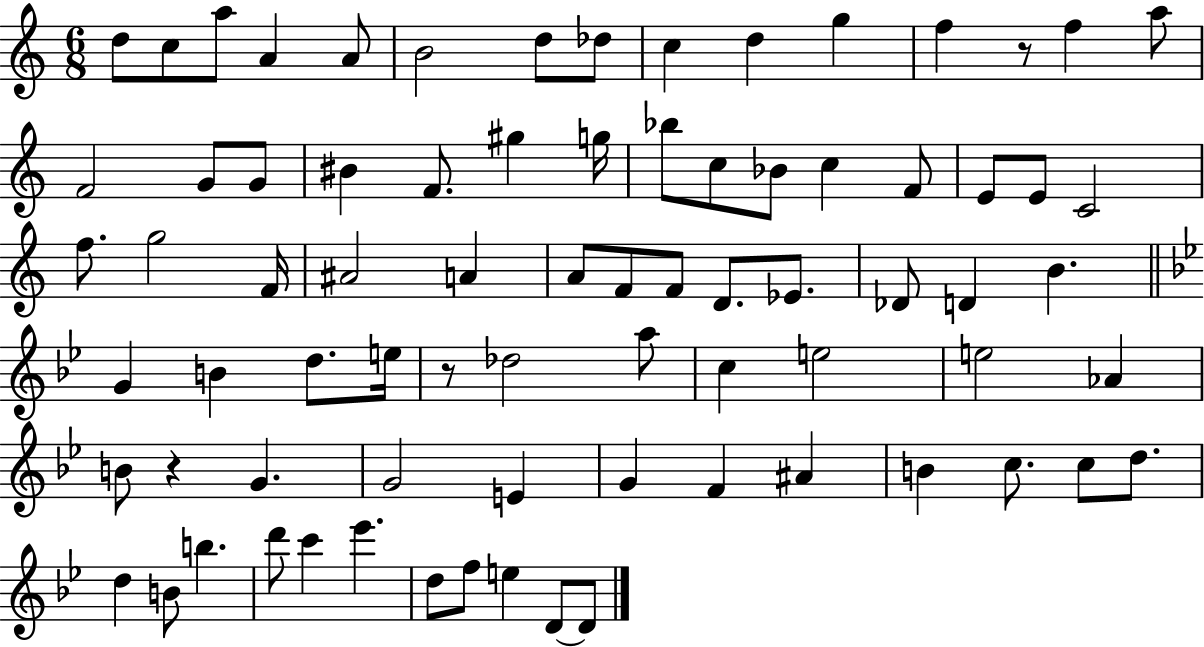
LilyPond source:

{
  \clef treble
  \numericTimeSignature
  \time 6/8
  \key c \major
  d''8 c''8 a''8 a'4 a'8 | b'2 d''8 des''8 | c''4 d''4 g''4 | f''4 r8 f''4 a''8 | \break f'2 g'8 g'8 | bis'4 f'8. gis''4 g''16 | bes''8 c''8 bes'8 c''4 f'8 | e'8 e'8 c'2 | \break f''8. g''2 f'16 | ais'2 a'4 | a'8 f'8 f'8 d'8. ees'8. | des'8 d'4 b'4. | \break \bar "||" \break \key bes \major g'4 b'4 d''8. e''16 | r8 des''2 a''8 | c''4 e''2 | e''2 aes'4 | \break b'8 r4 g'4. | g'2 e'4 | g'4 f'4 ais'4 | b'4 c''8. c''8 d''8. | \break d''4 b'8 b''4. | d'''8 c'''4 ees'''4. | d''8 f''8 e''4 d'8~ d'8 | \bar "|."
}